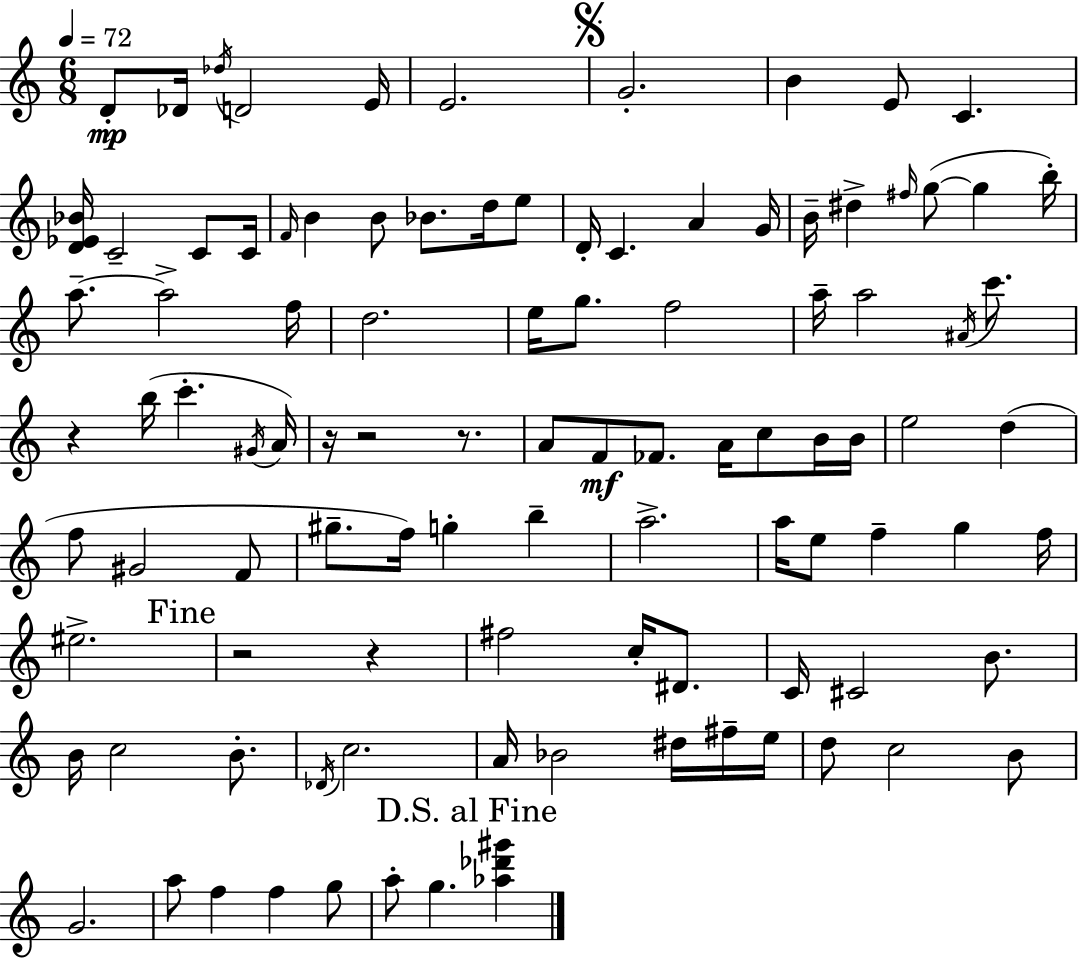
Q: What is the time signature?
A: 6/8